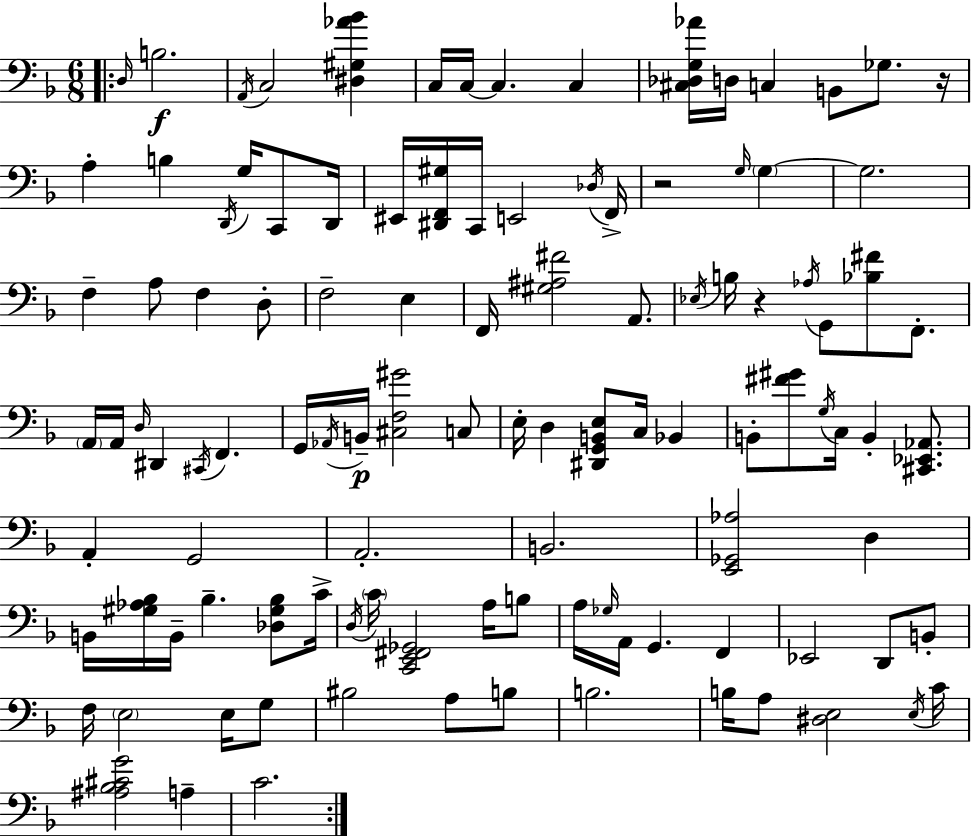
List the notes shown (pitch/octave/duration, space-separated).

{D3/s} B3/h. {A2/s} C3/h [D#3,G#3,Ab4,Bb4]/q C3/s C3/s C3/q. C3/q [C#3,Db3,G3,Ab4]/s D3/s C3/q B2/e Gb3/e. R/s A3/q B3/q {D2/s} G3/s C2/e D2/s E#2/s [D#2,F2,G#3]/s C2/s E2/h {Db3/s} F2/s R/h {G3/s} G3/q G3/h. F3/q A3/e F3/q D3/e F3/h E3/q F2/s [G#3,A#3,F#4]/h A2/e. {Eb3/s} B3/s R/q {Ab3/s} G2/e [Bb3,F#4]/e F2/e. A2/s A2/s {D3/s} D#2/q {C#2/s} F2/q. G2/s {Ab2/s} B2/s [C#3,F3,G#4]/h C3/e E3/s D3/q [D#2,G2,B2,E3]/e C3/s Bb2/q B2/e [F#4,G#4]/e {G3/s} C3/s B2/q [C#2,Eb2,Ab2]/e. A2/q G2/h A2/h. B2/h. [E2,Gb2,Ab3]/h D3/q B2/s [G#3,Ab3,Bb3]/s B2/s Bb3/q. [Db3,G#3,Bb3]/e C4/s {D3/s} C4/s [C2,E2,F#2,Gb2]/h A3/s B3/e A3/s {Gb3/s} A2/s G2/q. F2/q Eb2/h D2/e B2/e F3/s E3/h E3/s G3/e B#3/h A3/e B3/e B3/h. B3/s A3/e [D#3,E3]/h {E3/s} C4/s [A#3,Bb3,C#4,G4]/h A3/q C4/h.